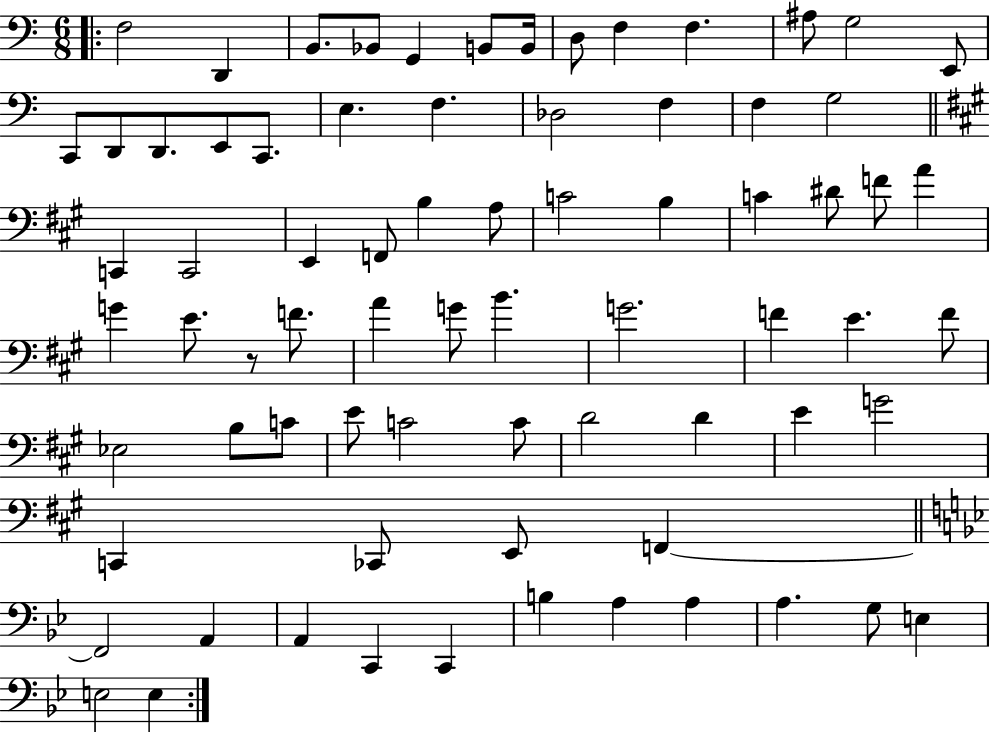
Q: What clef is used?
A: bass